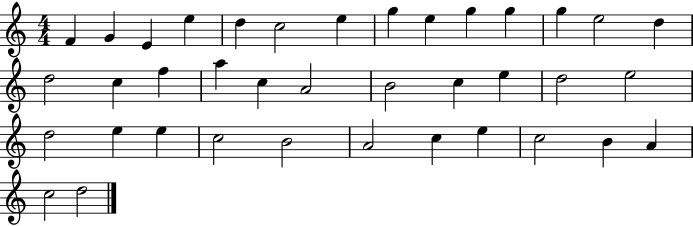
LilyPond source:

{
  \clef treble
  \numericTimeSignature
  \time 4/4
  \key c \major
  f'4 g'4 e'4 e''4 | d''4 c''2 e''4 | g''4 e''4 g''4 g''4 | g''4 e''2 d''4 | \break d''2 c''4 f''4 | a''4 c''4 a'2 | b'2 c''4 e''4 | d''2 e''2 | \break d''2 e''4 e''4 | c''2 b'2 | a'2 c''4 e''4 | c''2 b'4 a'4 | \break c''2 d''2 | \bar "|."
}